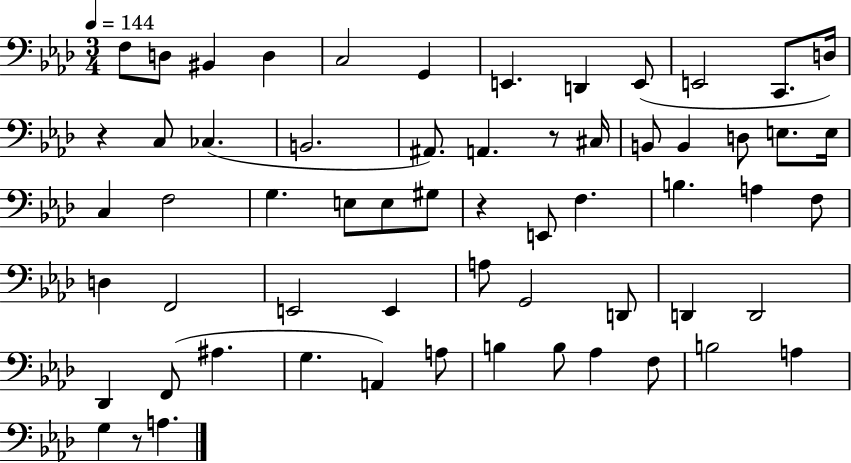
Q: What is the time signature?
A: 3/4